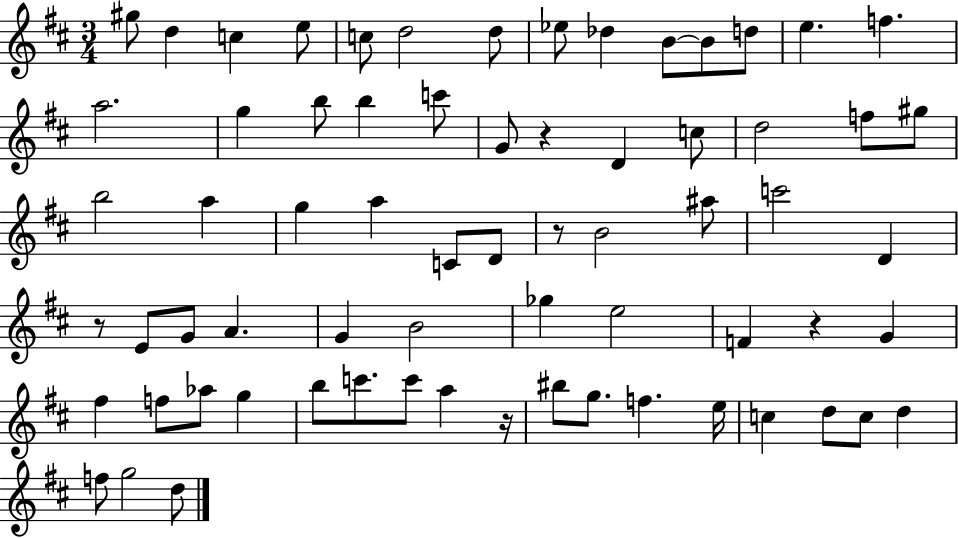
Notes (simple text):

G#5/e D5/q C5/q E5/e C5/e D5/h D5/e Eb5/e Db5/q B4/e B4/e D5/e E5/q. F5/q. A5/h. G5/q B5/e B5/q C6/e G4/e R/q D4/q C5/e D5/h F5/e G#5/e B5/h A5/q G5/q A5/q C4/e D4/e R/e B4/h A#5/e C6/h D4/q R/e E4/e G4/e A4/q. G4/q B4/h Gb5/q E5/h F4/q R/q G4/q F#5/q F5/e Ab5/e G5/q B5/e C6/e. C6/e A5/q R/s B#5/e G5/e. F5/q. E5/s C5/q D5/e C5/e D5/q F5/e G5/h D5/e